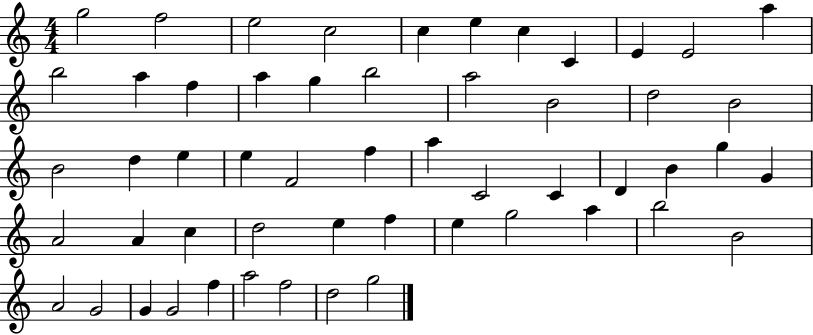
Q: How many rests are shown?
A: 0